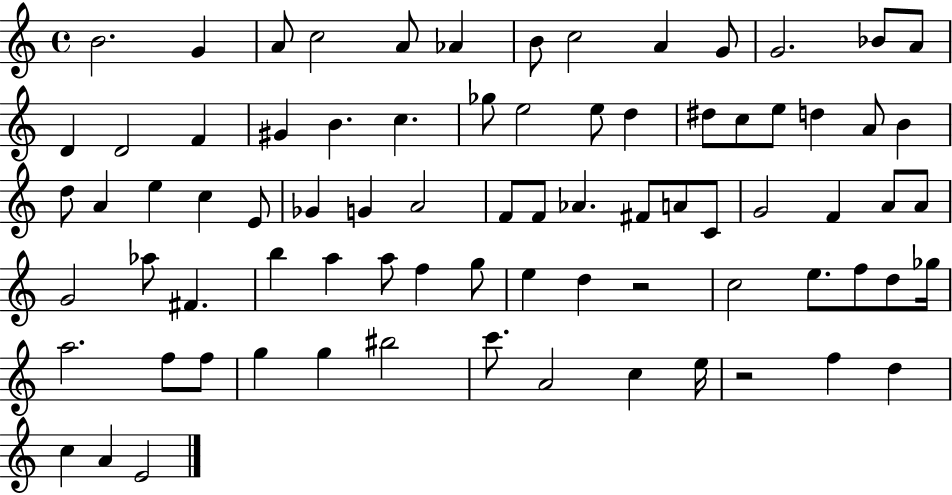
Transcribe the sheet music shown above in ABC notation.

X:1
T:
M:C
L:1/8
K:C
B6 G2 | A c4 A _A2 | B c4 A2 G | G6 _B A |
D2 D4 F2 | ^G2 B3 c3 | _g e4 e d2 | ^d c e =d2 A B2 |
d A2 e2 c2 E | _G2 =G2 A4 | F F _A3 ^F =A C | G4 F2 A A |
G4 _a ^F3 | b2 a2 a f2 g | e2 d2 z4 | c4 e3/2 f d _g/2 |
a6 f f | g2 g2 ^b4 | c'3/2 A4 c2 e/2 | z4 f2 d2 |
c2 A2 E4 |]